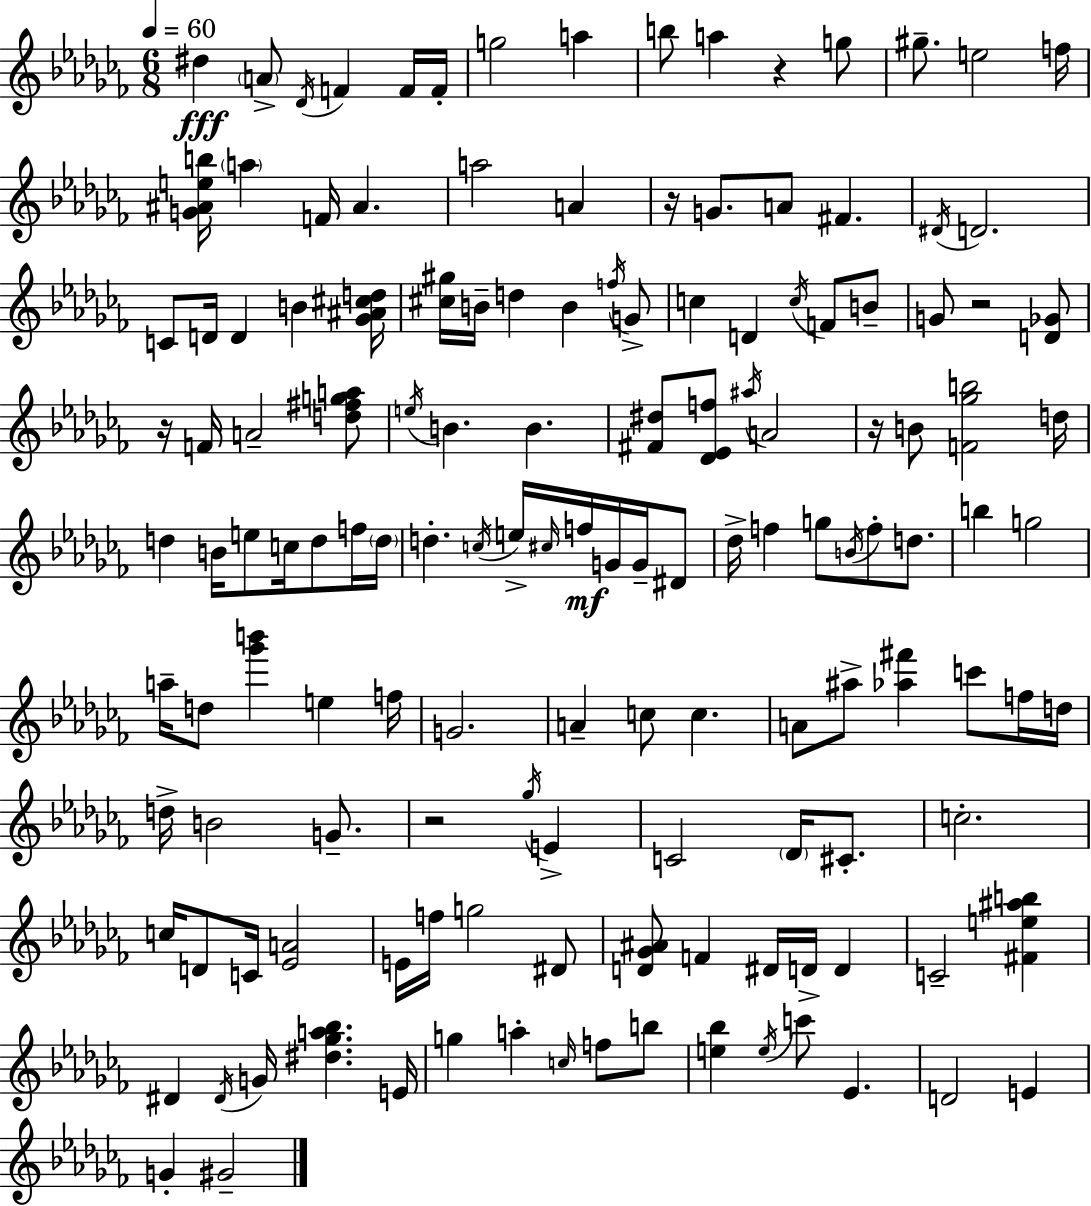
{
  \clef treble
  \numericTimeSignature
  \time 6/8
  \key aes \minor
  \tempo 4 = 60
  dis''4\fff \parenthesize a'8-> \acciaccatura { des'16 } f'4 f'16 f'16-. | g''2 a''4 | b''8 a''4 r4 g''8 | gis''8.-- e''2 f''16 | \break <g' ais' e'' b''>16 \parenthesize a''4 f'16 ais'4. | a''2 a'4 | r16 g'8. a'8 fis'4. | \acciaccatura { dis'16 } d'2. | \break c'8 d'16 d'4 b'4 <ges' ais' cis'' d''>16 | <cis'' gis''>16 b'16-- d''4 b'4 \acciaccatura { f''16 } g'8-> | c''4 d'4 \acciaccatura { c''16 } f'8 b'8-- | g'8 r2 <d' ges'>8 | \break r16 f'16 a'2-- <d'' fis'' g'' a''>8 | \acciaccatura { e''16 } b'4. b'4. | <fis' dis''>8 <des' ees' f''>8 \acciaccatura { ais''16 } a'2 | r16 b'8 <f' ges'' b''>2 d''16 | \break d''4 b'16 e''8 c''16 d''8 f''16 \parenthesize d''16 | d''4.-. \acciaccatura { c''16 } e''16-> \grace { cis''16 }\mf f''16 g'16 g'16-- dis'8 | des''16-> f''4 g''8 \acciaccatura { b'16 } f''8-. d''8. | b''4 g''2 | \break a''16-- d''8 <ges''' b'''>4 e''4 f''16 | g'2. | a'4-- c''8 c''4. | a'8 ais''8-> <aes'' fis'''>4 c'''8 f''16 d''16 | \break d''16-> b'2 g'8.-- | r2 \acciaccatura { ges''16 } e'4-> | c'2 \parenthesize des'16 cis'8.-. | c''2.-. | \break c''16 d'8 c'16 <ees' a'>2 | e'16 f''16 g''2 dis'8 | <d' ges' ais'>8 f'4 dis'16 d'16-> d'4 | c'2-- <fis' e'' ais'' b''>4 | \break dis'4 \acciaccatura { dis'16 } g'16 <dis'' ges'' a'' bes''>4. e'16 | g''4 a''4-. \grace { c''16 } f''8 b''8 | <e'' bes''>4 \acciaccatura { e''16 } c'''8 ees'4. | d'2 e'4 | \break g'4-. gis'2-- | \bar "|."
}